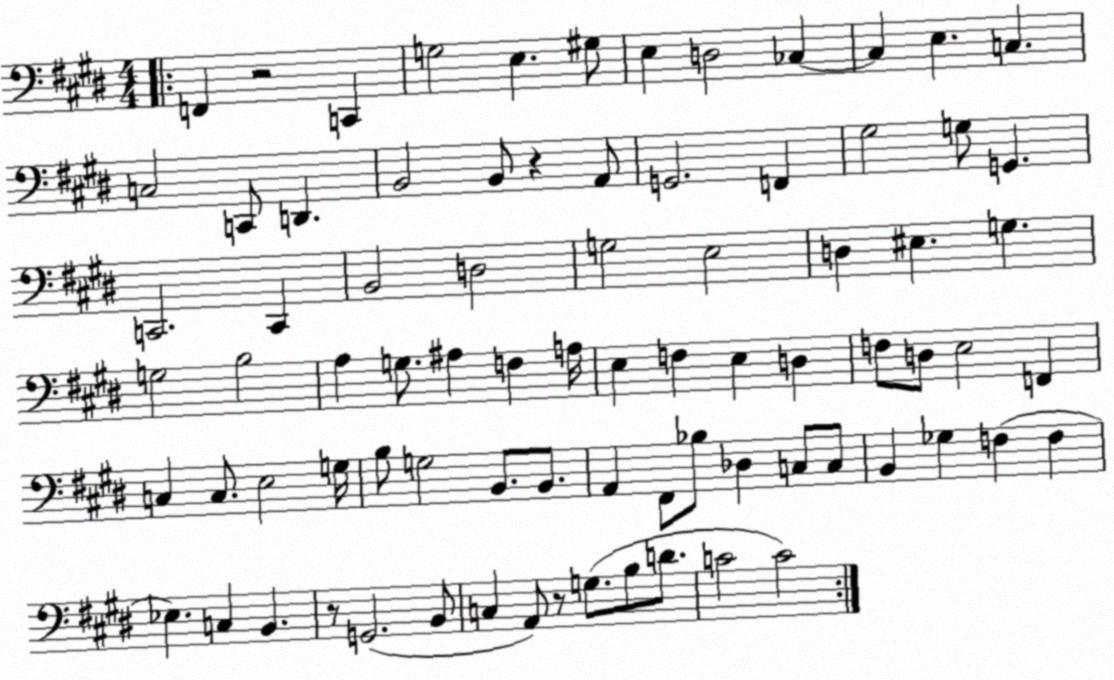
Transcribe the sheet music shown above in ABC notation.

X:1
T:
M:4/4
L:1/8
K:E clef=bass
|: =F,,2 z4 =C,,2 | =G,4 E,3 ^G, | E,2 =D,4 _C,2- | _C,2 E,3 =C,3 |
=C,4 =C,, =D,,3 | B,,4 B,, z2 A,, | =G,,6 =F,,2 | G,4 =G, =G,,3 |
=C,,6 =C,,2 | B,,4 =D,4 | =G,4 E,4 | =D,2 ^E,3 =G,3 |
=G,4 B,4 | A,2 =G,3/2 ^A,2 =F,2 =A,/2 | E,2 =F,2 E,2 =D,2 | =F, =D, E,4 =F,,2 |
=C,2 =C,3/2 E,4 =G,/2 | B, =G,4 B,,3/2 B,,3/2 | A,,2 F,, _B, _D,2 =C, =C, | B,,2 _G,2 (=F,2 =F,2 |
_E,3) =C,2 B,,3 | z (=G,,6 B,, | =C,2 A,,) z (=G,3/2 B, =D3/2 | =C4 =C4) :|